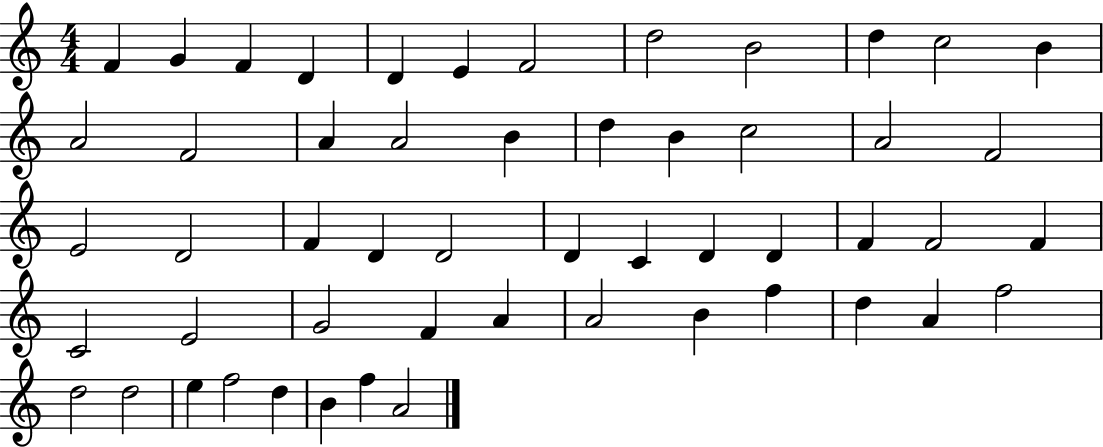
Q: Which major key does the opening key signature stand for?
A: C major